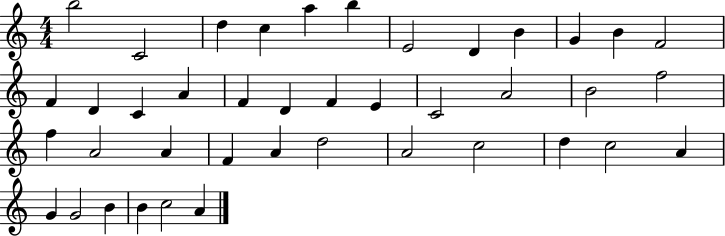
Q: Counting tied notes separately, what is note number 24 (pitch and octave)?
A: F5